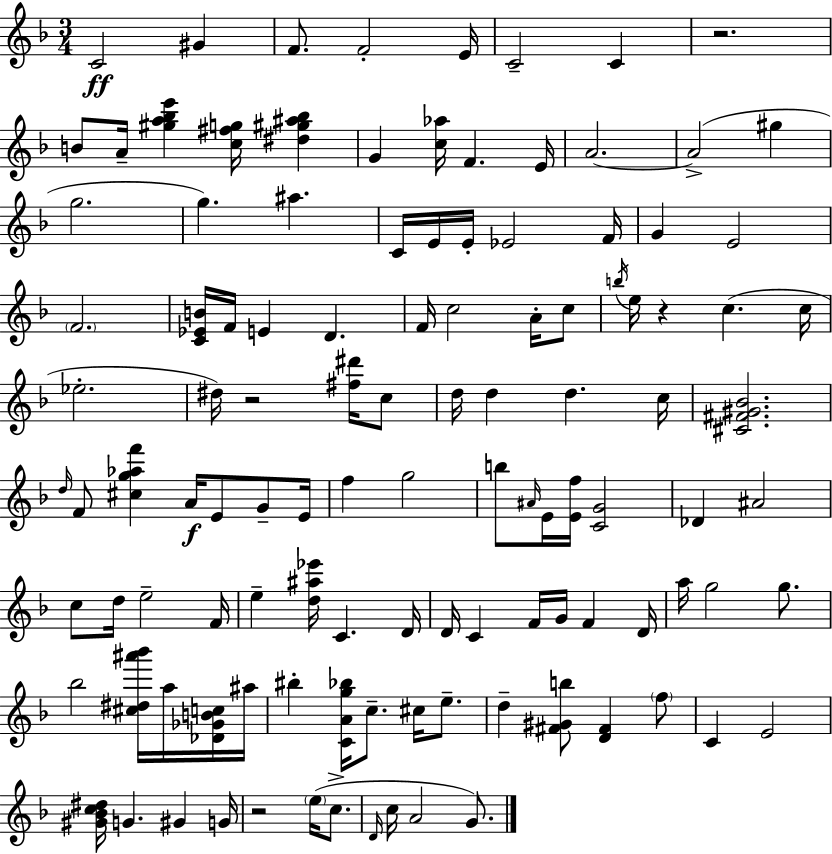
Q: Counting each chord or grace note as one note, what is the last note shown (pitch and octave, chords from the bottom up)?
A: G4